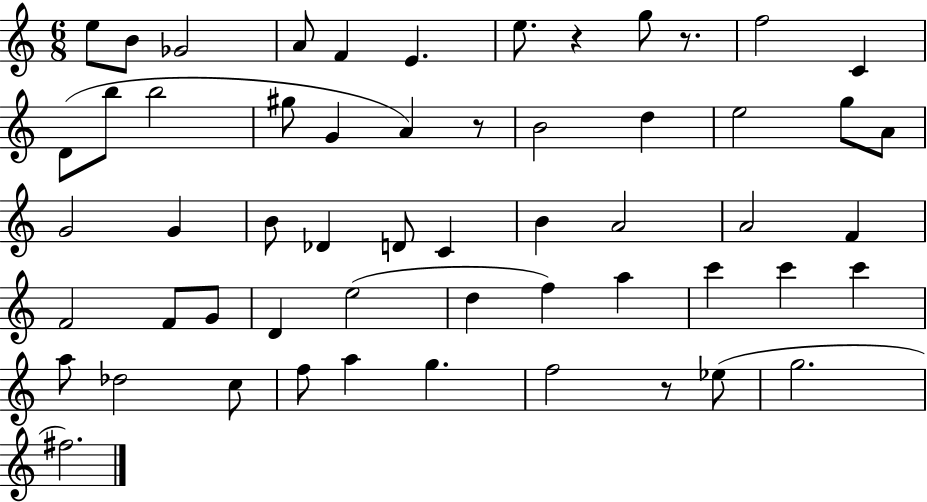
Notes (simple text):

E5/e B4/e Gb4/h A4/e F4/q E4/q. E5/e. R/q G5/e R/e. F5/h C4/q D4/e B5/e B5/h G#5/e G4/q A4/q R/e B4/h D5/q E5/h G5/e A4/e G4/h G4/q B4/e Db4/q D4/e C4/q B4/q A4/h A4/h F4/q F4/h F4/e G4/e D4/q E5/h D5/q F5/q A5/q C6/q C6/q C6/q A5/e Db5/h C5/e F5/e A5/q G5/q. F5/h R/e Eb5/e G5/h. F#5/h.